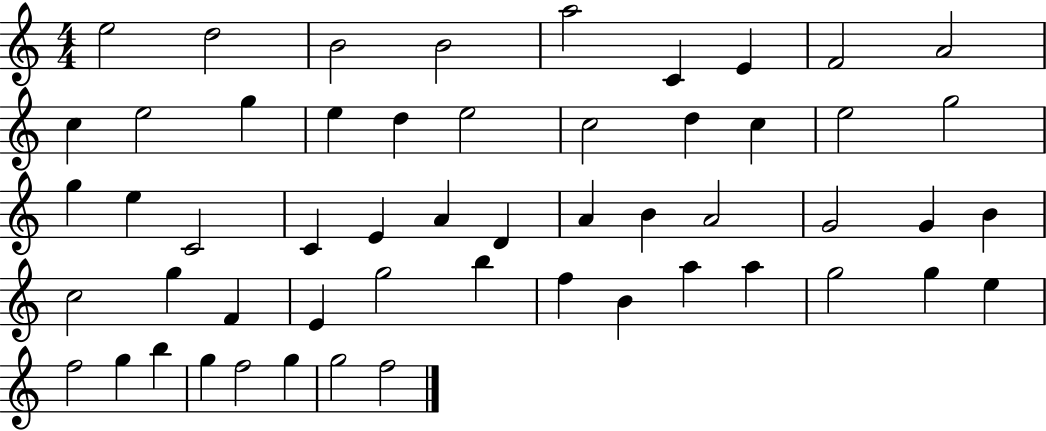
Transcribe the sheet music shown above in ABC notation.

X:1
T:
M:4/4
L:1/8
K:C
e4 d4 | B4 B4 | a4 C2 E2 | F4 A4 |
c2 e4 g2 | e2 d2 e4 | c4 d2 c2 | e4 g4 |
g2 e2 C4 | C2 E2 A2 D2 | A2 B2 A4 | G4 G2 B2 |
c4 g2 F2 | E2 g4 b2 | f2 B2 a2 a2 | g4 g2 e2 |
f4 g2 b2 | g2 f4 g2 | g4 f4 |]